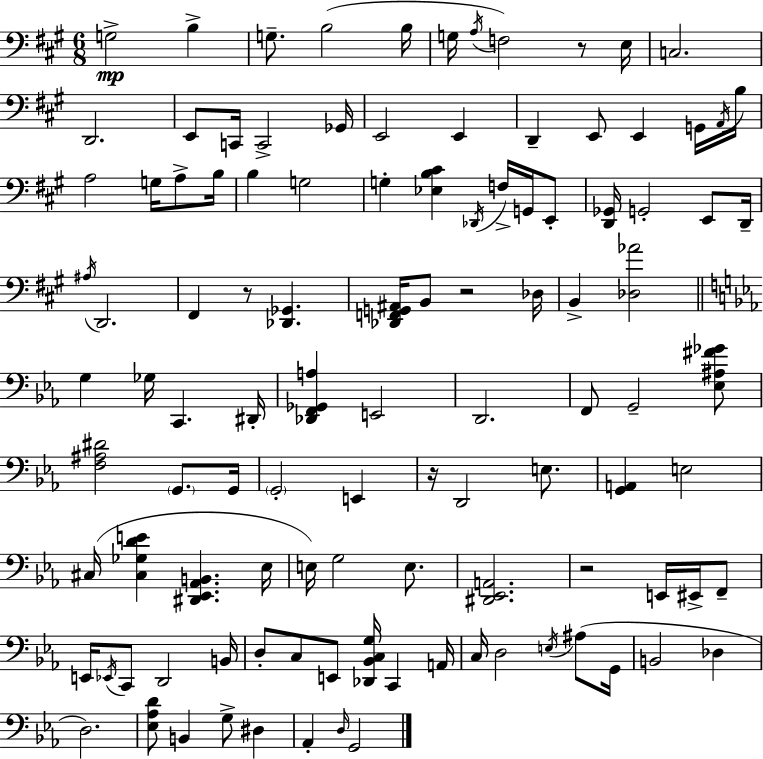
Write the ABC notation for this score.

X:1
T:
M:6/8
L:1/8
K:A clef=bass
!mp!!accent!=G,4 !accent!B,2 | !tenuto!=G,3/2 (B,4 B,/2 | =G,/2 {/A,/2} =F,4) z E,/2 | =C,6 |
D,,6 | E,, =C,,/2 !accent!=C,,4 _G,,/2 | E,,4 E,,2 | !tenuto!D,,2 E,, E,,2 =G,,/2 {/A,,/2} B,/2 |
A,4 =G,/2 !accent!A, B,/2 | B,2 =G,4 | .=G,2 [_E,B,C]2 {/_D,,/2} !accent!=F,/2 =G,,/2 .=E,, | [D,,_G,,]/2 .=G,,4 E,, !tenuto!D,,/2 |
{/^A,/2} D,,6 | F,,2 z [_D,,_G,,]3 | [_D,,=F,,=G,,^A,,]/2 B,, z4 _D,/2 | !accent!B,,2 [_D,_A]4 ||
K:Eb clef=bass
G,2 _G,/2 C,,3 .^D,,/2 | [_D,,F,,_G,,=A,]2 =E,,4 | D,,6 | F,, !tenuto!G,,4 [E,^A,^F_G] |
[F,^A,^D]4 G,,3/2 G,,/2 | .G,,4 =E,,2 | z/2 D,,4 =E,3/2 | [G,,=A,,]2 =E,4 |
(^C,/2 [^C,_G,D=E]2 [^D,,_E,,A,,=B,,]3 _E,/2 | =E,/2) G,4 =E,3/2 | [^D,,E,,=A,,]6 | z4 =E,,/2 !accent!^E,,/2 !tenuto!F,, |
=E,,/2 {/_E,,/2} C,, D,,4 =B,,/2 | .D, C, =E,, [_D,,B,,C,G,]/2 C,,2 =A,,/2 | C,/2 D,4 {/=E,/2} (^A, G,,/2 | =B,,4 _D,2 |
D,6) | [E,A,D] =B,,2 !accent!G, ^D,2 | .A,,2 {D,/2} G,,4 |]